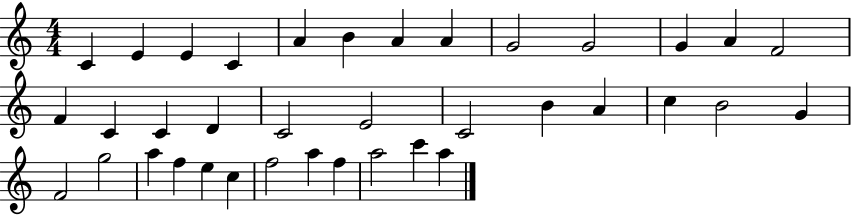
C4/q E4/q E4/q C4/q A4/q B4/q A4/q A4/q G4/h G4/h G4/q A4/q F4/h F4/q C4/q C4/q D4/q C4/h E4/h C4/h B4/q A4/q C5/q B4/h G4/q F4/h G5/h A5/q F5/q E5/q C5/q F5/h A5/q F5/q A5/h C6/q A5/q